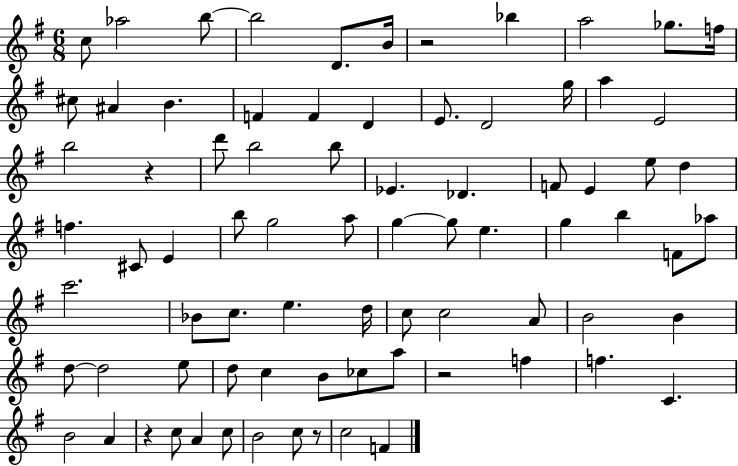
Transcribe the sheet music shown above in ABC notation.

X:1
T:
M:6/8
L:1/8
K:G
c _a4 b- | b4 D3/2 B/2 | z4 _b2 | a4 _g3/2 =f/2 |
^c ^A2 B3 | =F2 =F2 D2 | E3/2 D4 g/2 | a2 E4 |
b4 z2 | d' b4 b | _E3 _D3 | =F E2 e d2 |
=f3 ^C E2 | b g4 a | g2- g e3 | g2 b2 =F _a |
c'6 | _B c3/2 e3 d/2 | c c4 A | B4 B2 |
d- d4 e | d c2 B _c a | z4 =f2 | =f3 C3 |
B4 A2 | z2 c A2 c | B4 c z | c4 =F2 |]